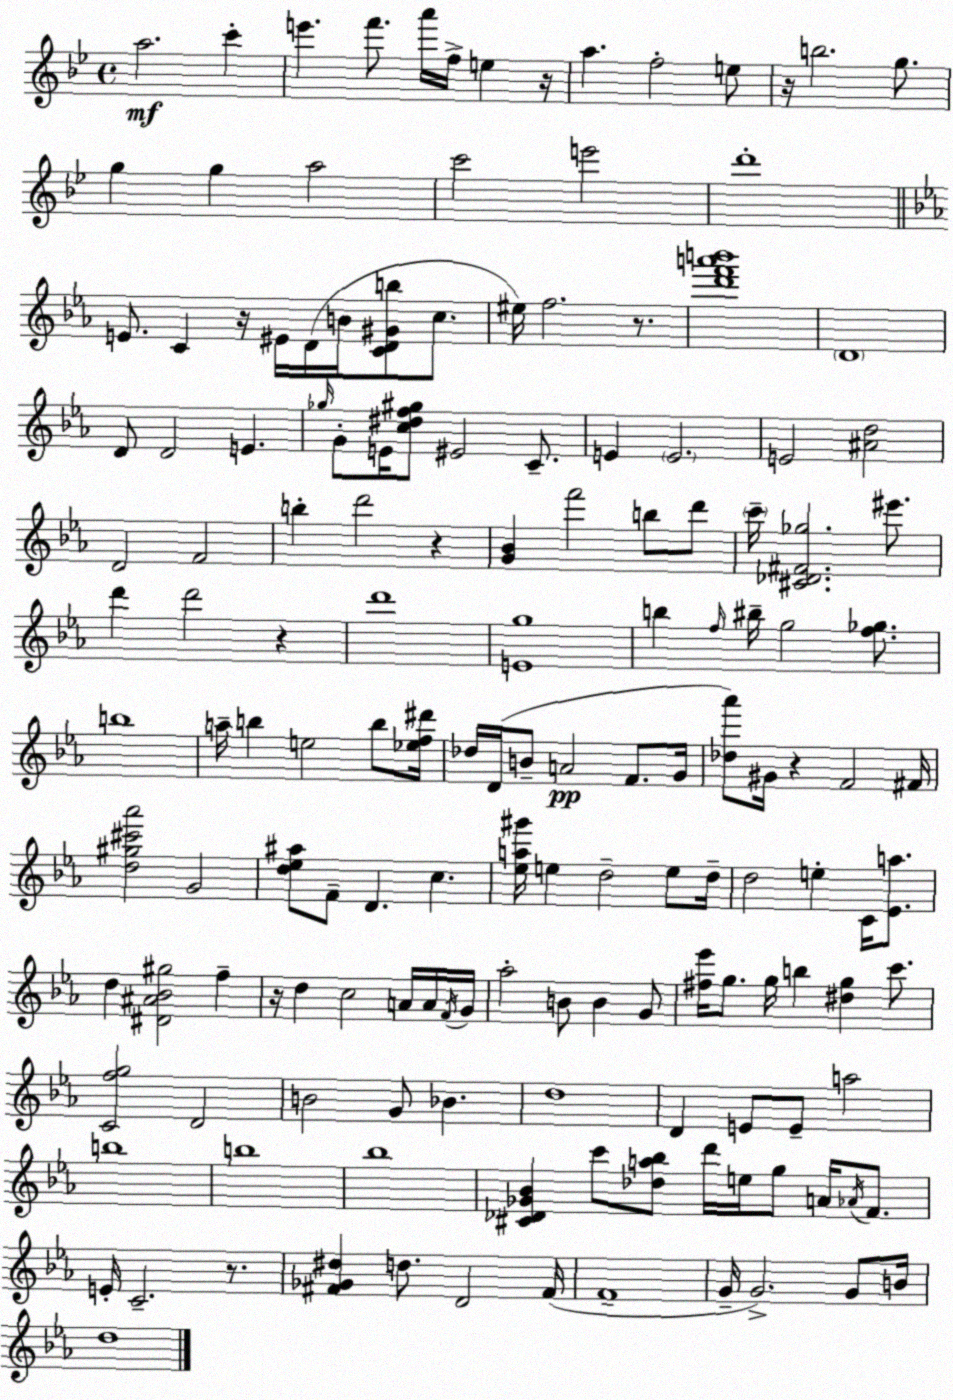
X:1
T:
M:C
L:1/8
K:Gm
!mf!a6 .c'2 | =e'3 f'3/2 a'/2 !accent!f/2 =e2 z/2 | a3 .f4 =e | z/2 =b6 g3/2 |
g2 g2 a4 | c'4 =e'4 | .d'8 ||
K:Cm
=E3/2 C2 z/2 ^E/2 (D/2 =B/2 [CD^G=b] c3/2 | ^e/2) f6 z3/2 | [d'f'=a'=b']8 | D8 |
D D4 =E3 | {_g/2} .=G =E/2 [c^df^g] ^E4 !tenuto!C3/2 | =E2 =E6 | =E4 [^Ad]4 |
D4 F4 | .=b2 d'4 z2 | [GB]2 f'4 =b d' | !tenuto!c'/2 [^C_D^F_g]6 ^e'3/2 |
d'2 d'4 z2 | d'8 | [=Eg]8 | =b2 {f/2} !tenuto!^b/2 g4 [f_g]3/2 |
=b8 | !tenuto!=a/2 =b2 =e4 =b [_ef^d']/2 | _d/2 (=D/2 !tenuto!=B !pp!=A4 F3/2 G/2 | [_da']) ^G/2 z2 F4 ^F/2 |
[d^g^c'a']4 =G4 | [de^a] !tenuto!F D3 c3 | [e=a^g']/2 =e2 !tenuto!d4 =e !tenuto!d/2 | d4 .=e2 C/2 [_E=a]3/2 |
d2 [^D^AB^g]4 !tenuto!f2 | z/2 d2 c4 =A/2 =A/2 {/F/2} G/2 | .a4 =B =B2 G | [^fe']/2 g3/2 g/2 =b2 [^dg]2 c'3/2 |
[Cfg]4 D4 | =B4 G _B3 | d8 | D2 =E !tenuto!=E =a4 |
=b8 | =b8 | b8 | [^C_D_GB]2 =c' [_d=ab] =d'/2 =e/2 =g =A/2 {/_A/2} F3/2 |
.=E/2 !tenuto!C6 z3/2 | [^F_G^d]2 =d3/2 =D4 (^F/2 | !tenuto!F8 | !tenuto!G/2 !accent!G6) G =B/2 |
d8 |]